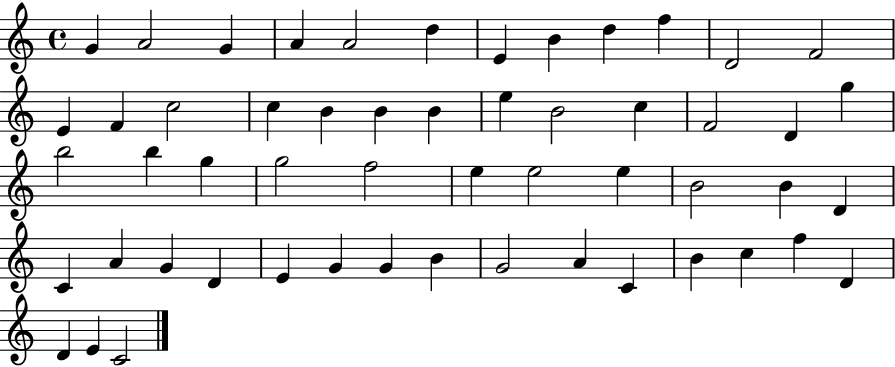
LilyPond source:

{
  \clef treble
  \time 4/4
  \defaultTimeSignature
  \key c \major
  g'4 a'2 g'4 | a'4 a'2 d''4 | e'4 b'4 d''4 f''4 | d'2 f'2 | \break e'4 f'4 c''2 | c''4 b'4 b'4 b'4 | e''4 b'2 c''4 | f'2 d'4 g''4 | \break b''2 b''4 g''4 | g''2 f''2 | e''4 e''2 e''4 | b'2 b'4 d'4 | \break c'4 a'4 g'4 d'4 | e'4 g'4 g'4 b'4 | g'2 a'4 c'4 | b'4 c''4 f''4 d'4 | \break d'4 e'4 c'2 | \bar "|."
}